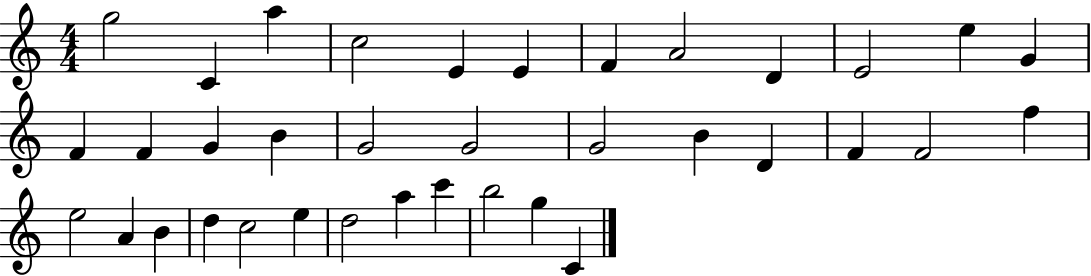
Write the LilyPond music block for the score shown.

{
  \clef treble
  \numericTimeSignature
  \time 4/4
  \key c \major
  g''2 c'4 a''4 | c''2 e'4 e'4 | f'4 a'2 d'4 | e'2 e''4 g'4 | \break f'4 f'4 g'4 b'4 | g'2 g'2 | g'2 b'4 d'4 | f'4 f'2 f''4 | \break e''2 a'4 b'4 | d''4 c''2 e''4 | d''2 a''4 c'''4 | b''2 g''4 c'4 | \break \bar "|."
}